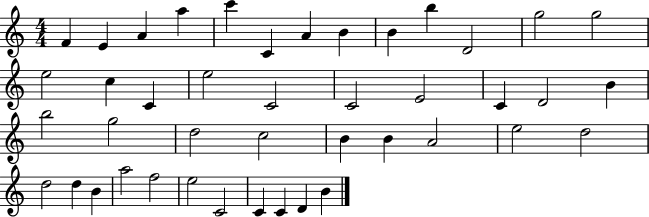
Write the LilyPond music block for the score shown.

{
  \clef treble
  \numericTimeSignature
  \time 4/4
  \key c \major
  f'4 e'4 a'4 a''4 | c'''4 c'4 a'4 b'4 | b'4 b''4 d'2 | g''2 g''2 | \break e''2 c''4 c'4 | e''2 c'2 | c'2 e'2 | c'4 d'2 b'4 | \break b''2 g''2 | d''2 c''2 | b'4 b'4 a'2 | e''2 d''2 | \break d''2 d''4 b'4 | a''2 f''2 | e''2 c'2 | c'4 c'4 d'4 b'4 | \break \bar "|."
}